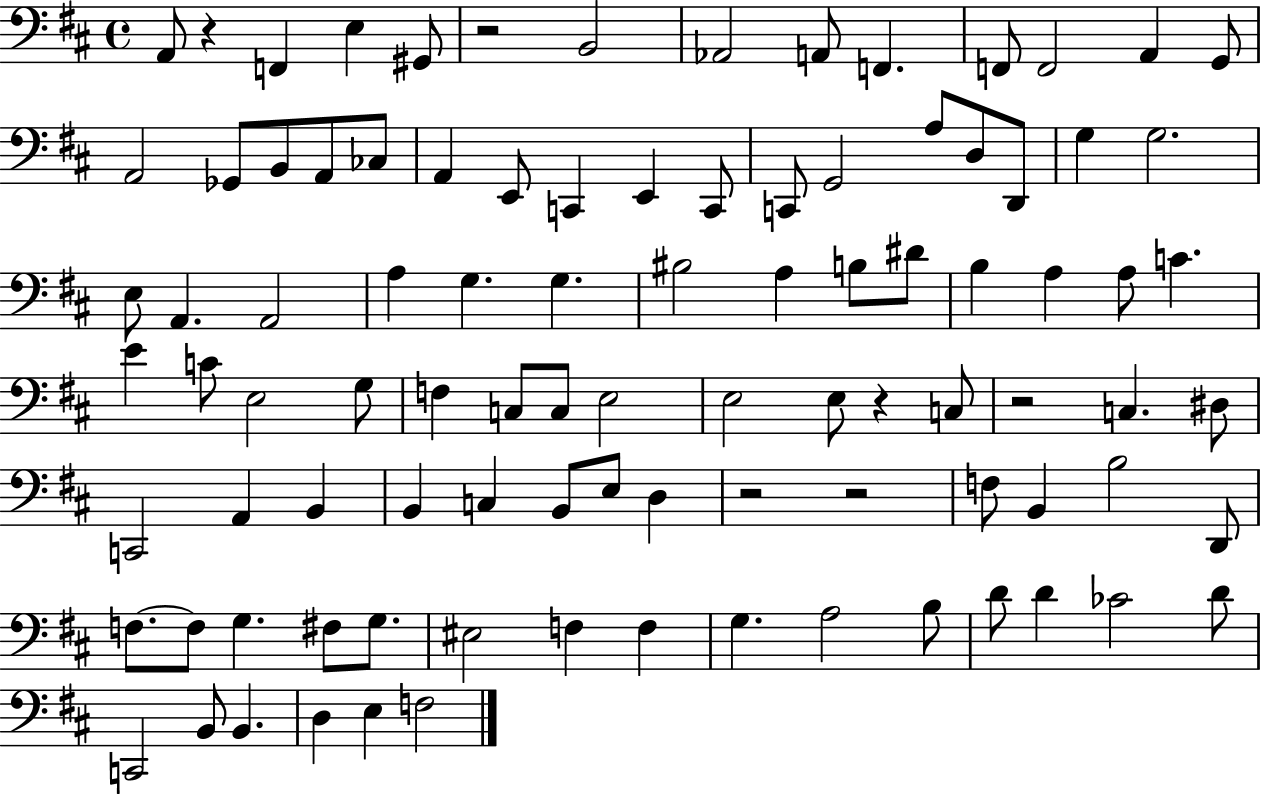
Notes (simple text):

A2/e R/q F2/q E3/q G#2/e R/h B2/h Ab2/h A2/e F2/q. F2/e F2/h A2/q G2/e A2/h Gb2/e B2/e A2/e Cb3/e A2/q E2/e C2/q E2/q C2/e C2/e G2/h A3/e D3/e D2/e G3/q G3/h. E3/e A2/q. A2/h A3/q G3/q. G3/q. B#3/h A3/q B3/e D#4/e B3/q A3/q A3/e C4/q. E4/q C4/e E3/h G3/e F3/q C3/e C3/e E3/h E3/h E3/e R/q C3/e R/h C3/q. D#3/e C2/h A2/q B2/q B2/q C3/q B2/e E3/e D3/q R/h R/h F3/e B2/q B3/h D2/e F3/e. F3/e G3/q. F#3/e G3/e. E#3/h F3/q F3/q G3/q. A3/h B3/e D4/e D4/q Cb4/h D4/e C2/h B2/e B2/q. D3/q E3/q F3/h